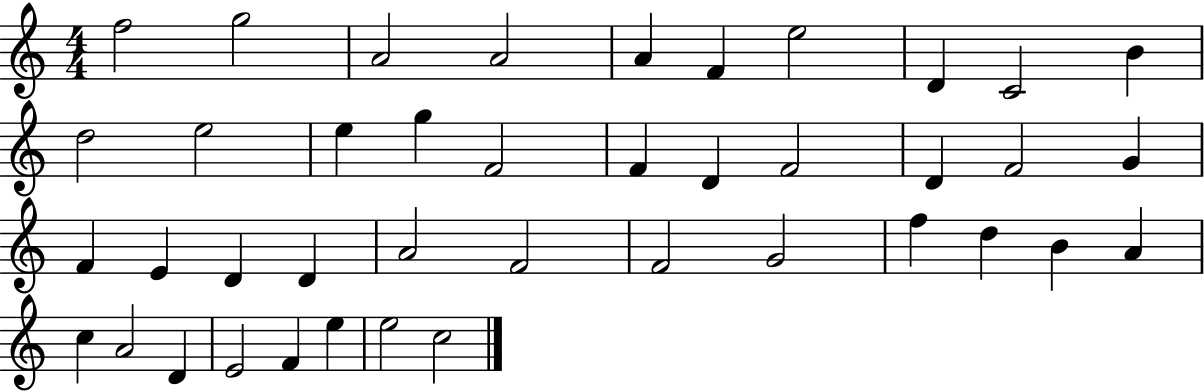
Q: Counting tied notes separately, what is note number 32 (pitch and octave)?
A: B4